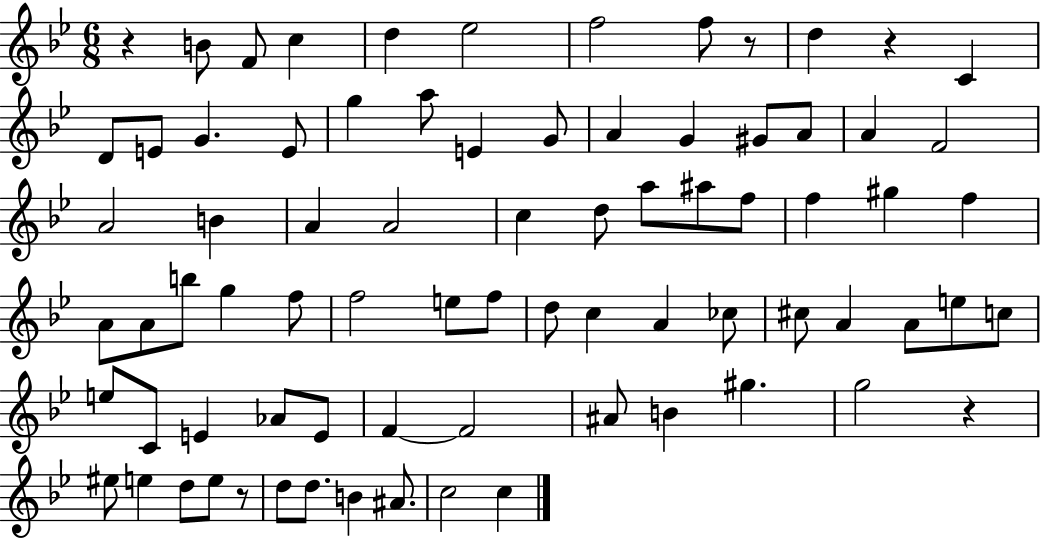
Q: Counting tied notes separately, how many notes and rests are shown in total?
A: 78